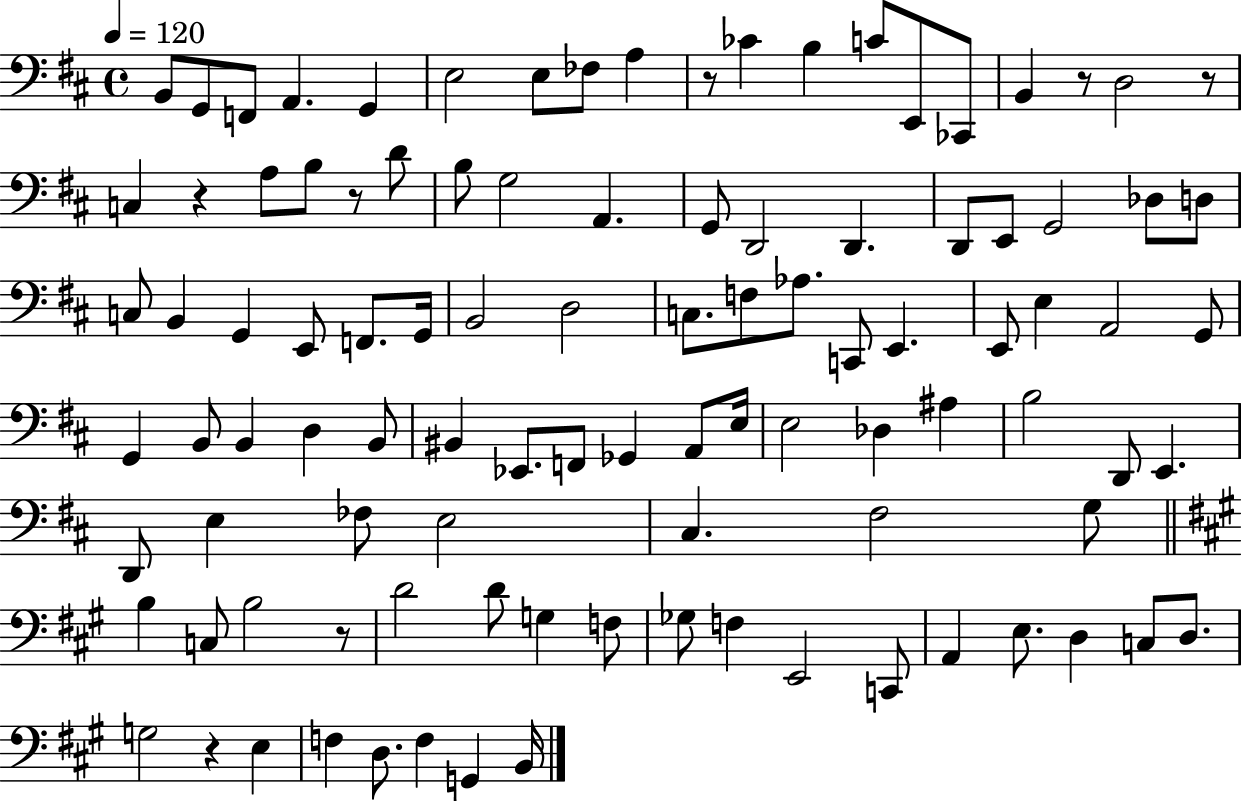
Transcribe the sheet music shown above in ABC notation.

X:1
T:
M:C
L:1/8
Q:1/4=120
K:D clef=bass
B,, G,, =F,, A,,3 G,,2 | E,4 E, _F, A,2 | z _C2 B,2 =C E,, _C,, | B,,2 z D,4 z |
=C,2 z2 A, B, z D | B, G,4 A,,3 | G,, D,,4 D,,3 | D,, E,, G,,4 _D, =D, |
=C, B,,2 G,,2 E,, =F,,3/2 G,,/2 | B,,4 D,4 | =C,3/2 =F, _A,3/2 =C,, E,,3 | E,, E,2 A,,4 G,, |
G,,2 B,, B,,2 D,2 B,, | ^B,,2 _E,,3/2 =F,, _G,,2 A,, =E,/2 | E,4 _D,2 ^A,2 | B,4 D,, E,,3 |
D,, E,2 _F, E,4 | C,3 F,4 G, ||
K:A clef=bass
B,2 =C, B,4 z | D4 D =G,2 =F, | _G, =F,2 E,,4 =C,, | A,,2 E,3/2 D,2 =C, D,3/2 |
=G,4 z2 E,2 | =F,2 D,3/2 =F,2 =G,,2 B,,/2 |]